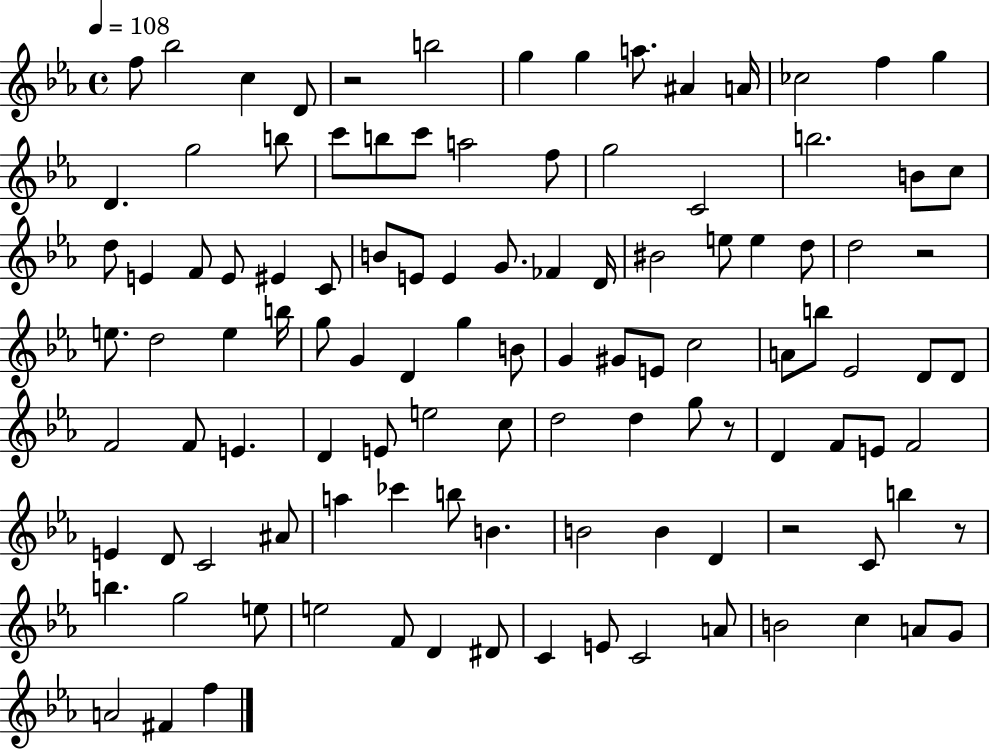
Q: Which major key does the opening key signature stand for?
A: Eb major